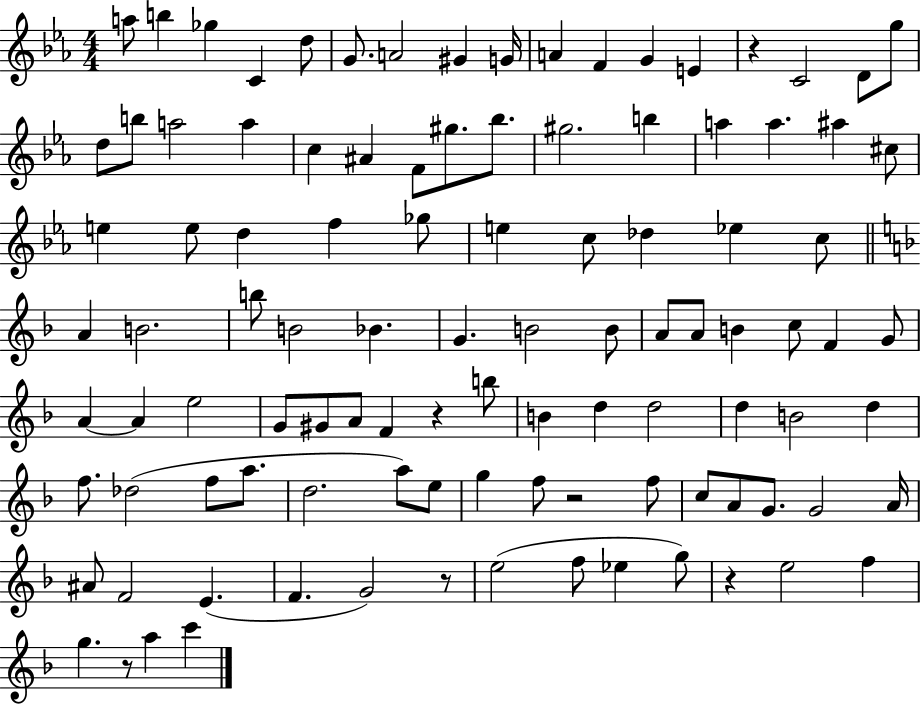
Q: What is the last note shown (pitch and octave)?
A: C6